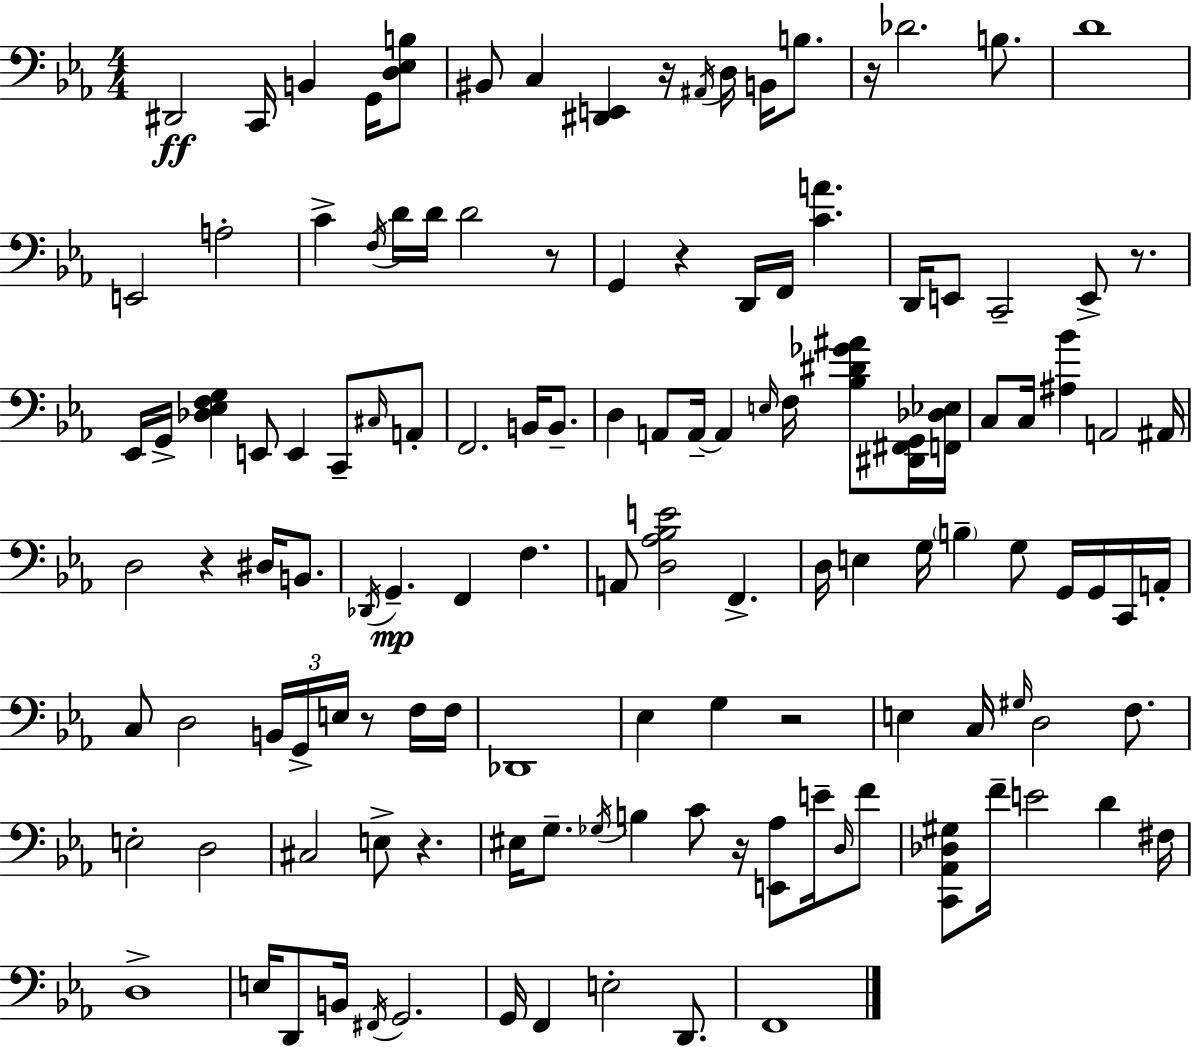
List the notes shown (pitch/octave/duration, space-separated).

D#2/h C2/s B2/q G2/s [D3,Eb3,B3]/e B#2/e C3/q [D#2,E2]/q R/s {A#2/s} D3/s B2/s B3/e. R/s Db4/h. B3/e. D4/w E2/h A3/h C4/q {F3/s} D4/s D4/s D4/h R/e G2/q R/q D2/s F2/s [C4,A4]/q. D2/s E2/e C2/h E2/e R/e. Eb2/s G2/s [Db3,Eb3,F3,G3]/q E2/e E2/q C2/e {C#3/s} A2/e F2/h. B2/s B2/e. D3/q A2/e A2/s A2/q {E3/s} F3/s [Bb3,D#4,Gb4,A#4]/e [D#2,F#2,G2]/s [F2,Db3,Eb3]/s C3/e C3/s [A#3,Bb4]/q A2/h A#2/s D3/h R/q D#3/s B2/e. {Db2/s} G2/q. F2/q F3/q. A2/e [D3,Ab3,Bb3,E4]/h F2/q. D3/s E3/q G3/s B3/q G3/e G2/s G2/s C2/s A2/s C3/e D3/h 3(B2/s G2/s E3/s) R/e F3/s F3/s Db2/w Eb3/q G3/q R/h E3/q C3/s {G#3/s} D3/h F3/e. E3/h D3/h C#3/h E3/e R/q. E#3/s G3/e. {Gb3/s} B3/q C4/e R/s [E2,Ab3]/e E4/s {D3/s} F4/e [C2,Ab2,Db3,G#3]/e F4/s E4/h D4/q F#3/s D3/w E3/s D2/e B2/s {F#2/s} G2/h. G2/s F2/q E3/h D2/e. F2/w